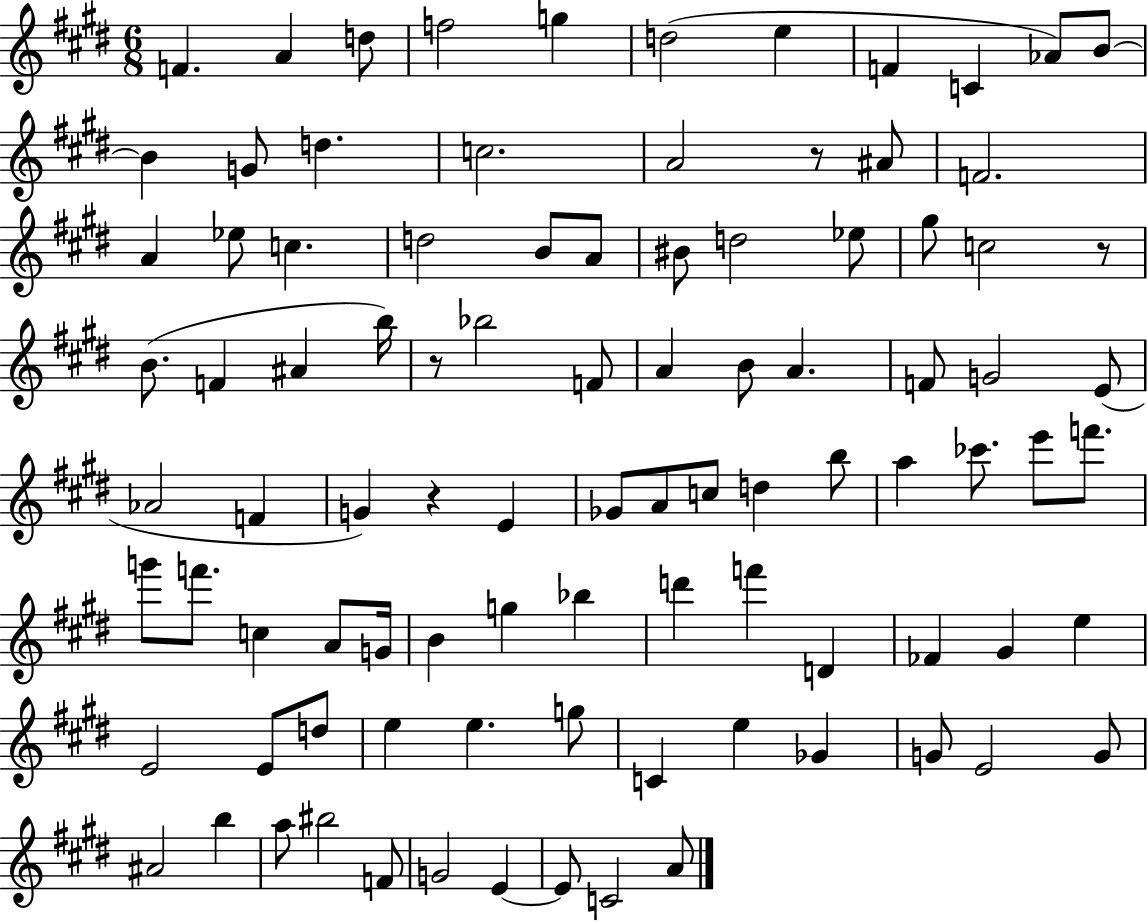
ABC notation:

X:1
T:
M:6/8
L:1/8
K:E
=F3 A2 =d | =f4 =g2 | (=d4 e2 | =F2 =C2 _A) B- |
B2 =G =d3 | =c6 | A4 z ^A | =F6 |
A2 _e =c3 | =d4 B A | ^B =d4 _e | g =c4 z |
(B3/2 =F2 ^A2 b/2) | z _b4 =F | A2 B A3 | =F =G4 (E |
_A4 =F2 | =G2) z2 E2 | _G A =c =d2 b | a2 _c'3/2 e' =f'3/2 |
=g' =f'3/2 =c2 A =G/2 | B2 =g2 _b2 | =d'2 =f'2 =D2 | _F2 G2 e2 |
E4 E =d | e2 e3 =g | =C2 e2 _G2 | =G E4 =G |
^A4 b2 | a ^b4 =F | =G4 E2- | E =C4 A |]